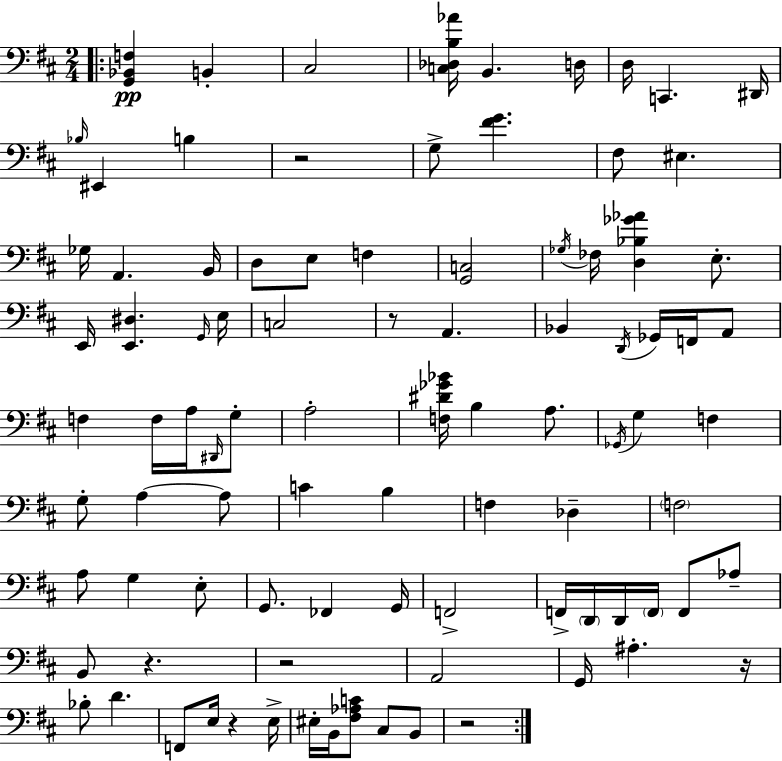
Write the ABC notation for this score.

X:1
T:
M:2/4
L:1/8
K:D clef=bass
|: !pp![G,,_B,,=F,]2 .=B,,2 | C,4 | [=C,_D,B,_A]/2 B,,3 =D,/2 | D,/2 =C,,3 ^D,,/2 |
{_B,/2} ^E,,2 =B,2 | z4 | !accent!G, [FG]3 | F, ^E,3 |
_G,/2 A,,3 B,,/2 | D, E, =F,2 | [G,,=C,]4 | {/_G,/2} _F,/2 [D,_B,_G_A]2 .E,3/2 |
E,,/2 [E,,^D,]3 {G,,/2} E,/2 | =C,4 | z A,,3 | _B,,2 {/D,,/2} _G,,/2 =F,,/2 A,, |
=F,2 =F,/2 A,/2 {^D,,/2} .G, | .A,4 | [=F,^D_G_B]/2 =B,2 A,3/2 | {/_G,,/2} =G,2 =F,2 |
.G, A,2- A, | =C2 B,2 | =F,2 !tenuto!_D,2 | =F,4 |
A, G,2 .E, | G,,3/2 _F,,2 G,,/2 | !accent!=F,,4 | !accent!=F,,/2 D,,/2 D,,/2 =F,,/2 =F,, !tenuto!_A, |
B,, z3 | z4 | A,,4 | G,,/2 .^A,3 z/2 |
._B, D3 | =F,, E,/2 z2 !accent!E,/2 | .^E,/2 B,,/2 [F,_A,=C] ^C, B,, | z4 :|